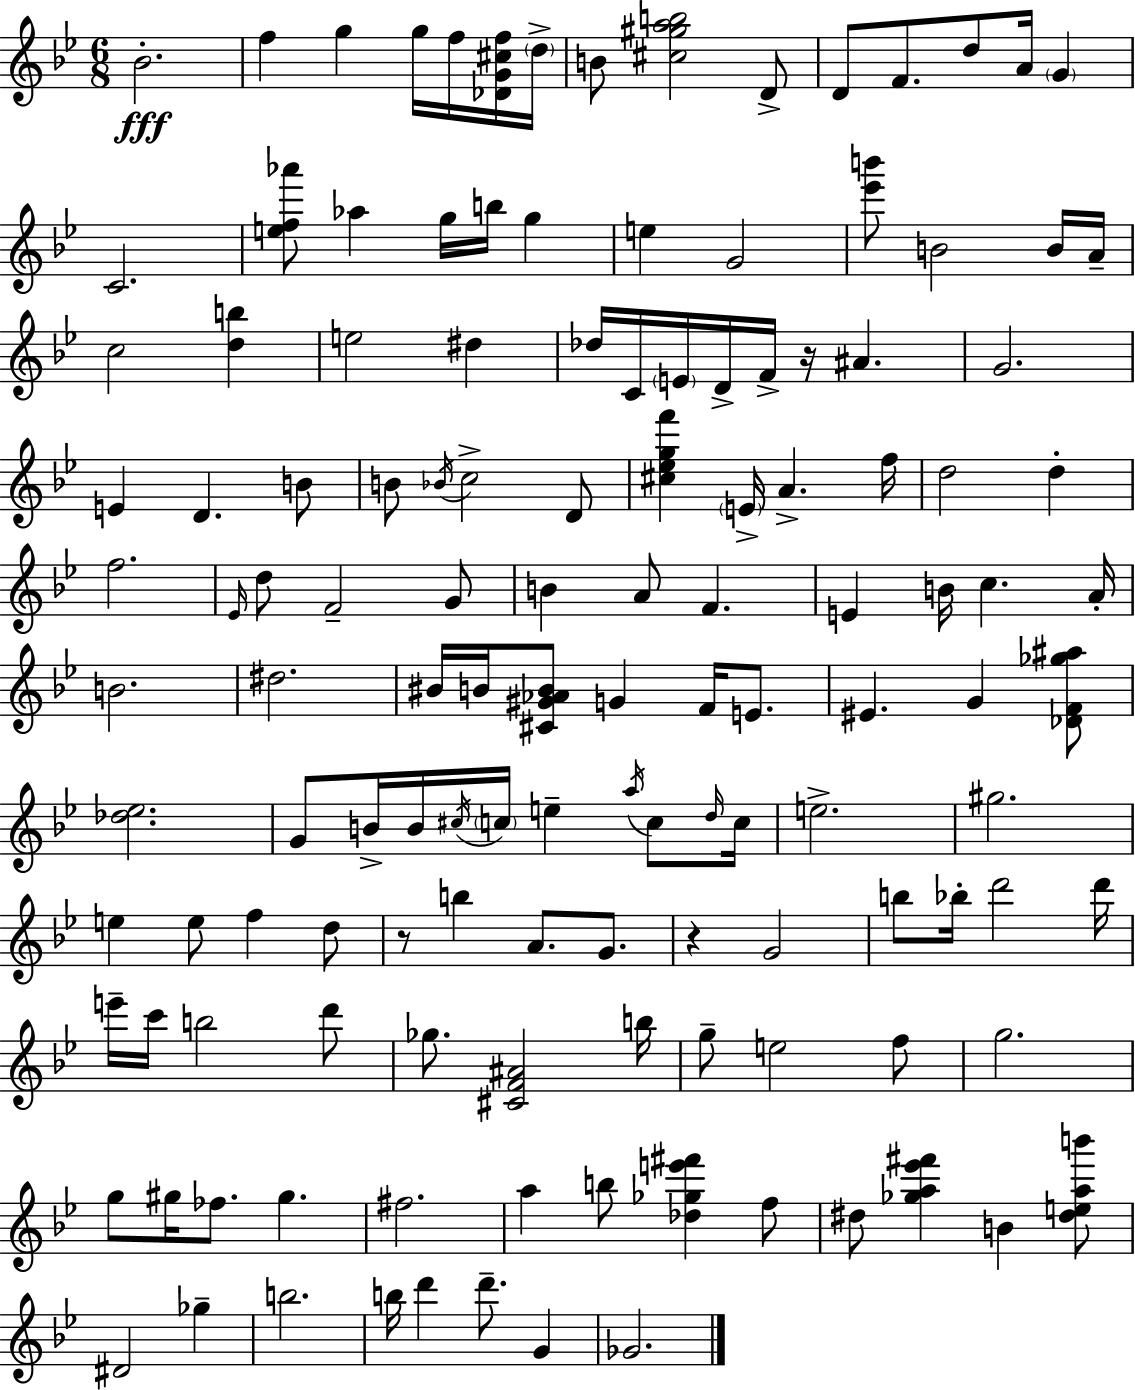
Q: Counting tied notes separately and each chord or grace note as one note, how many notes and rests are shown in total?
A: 134